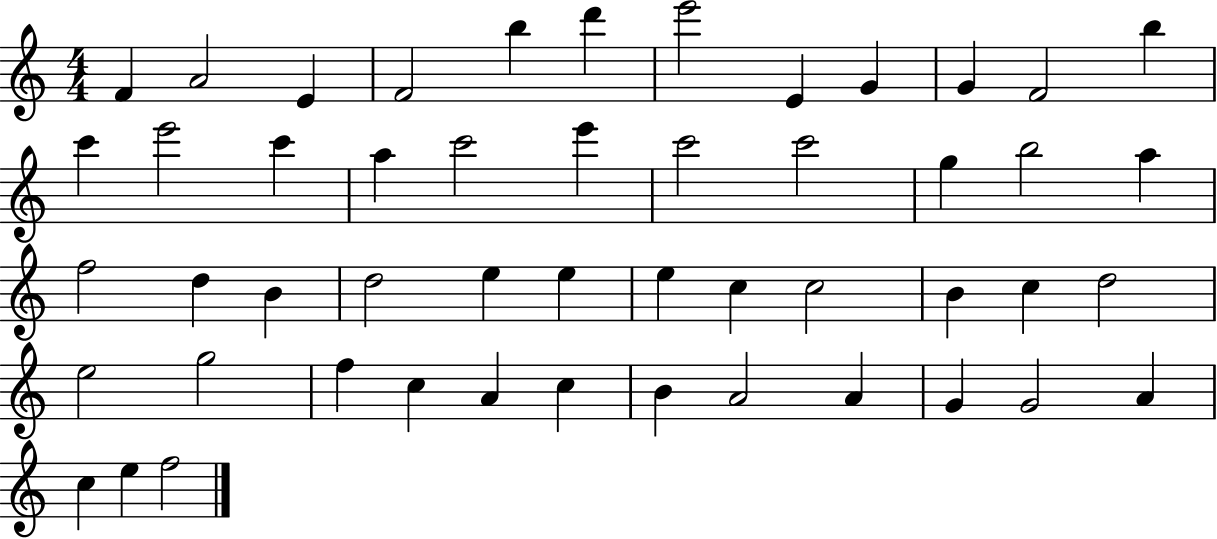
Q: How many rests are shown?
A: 0